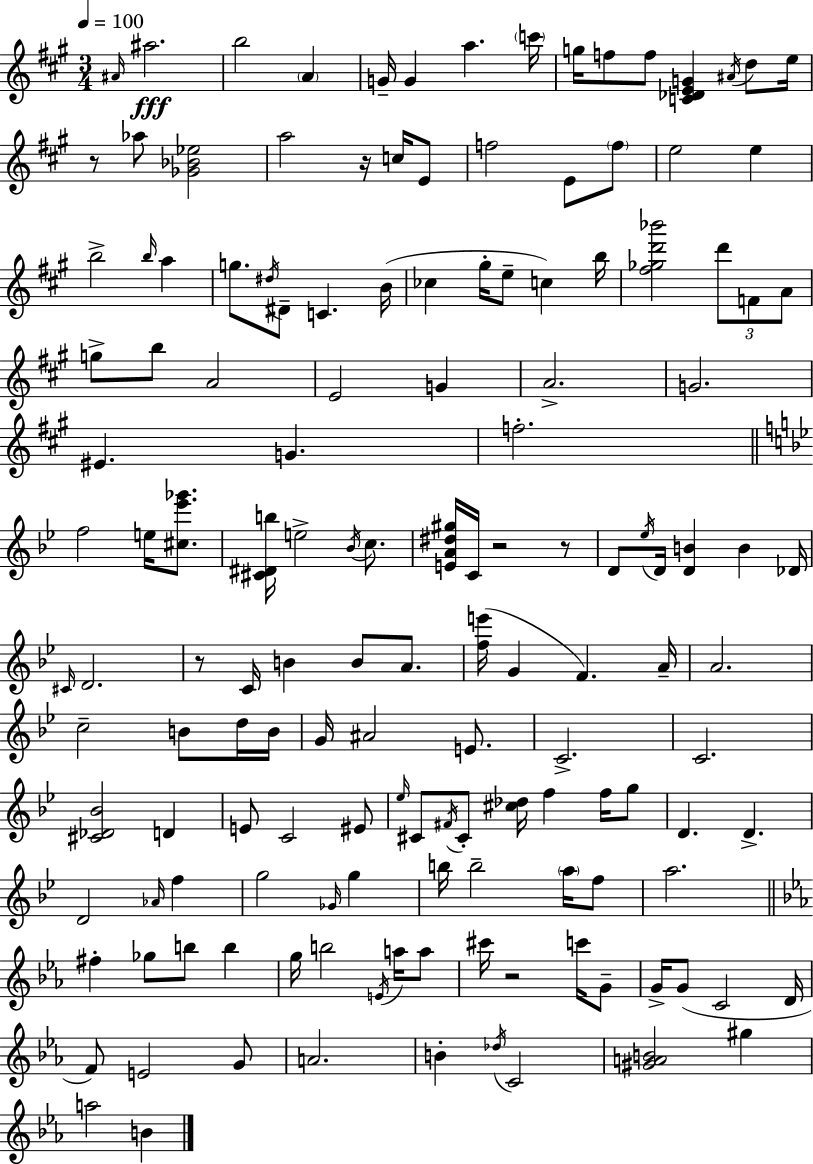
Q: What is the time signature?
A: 3/4